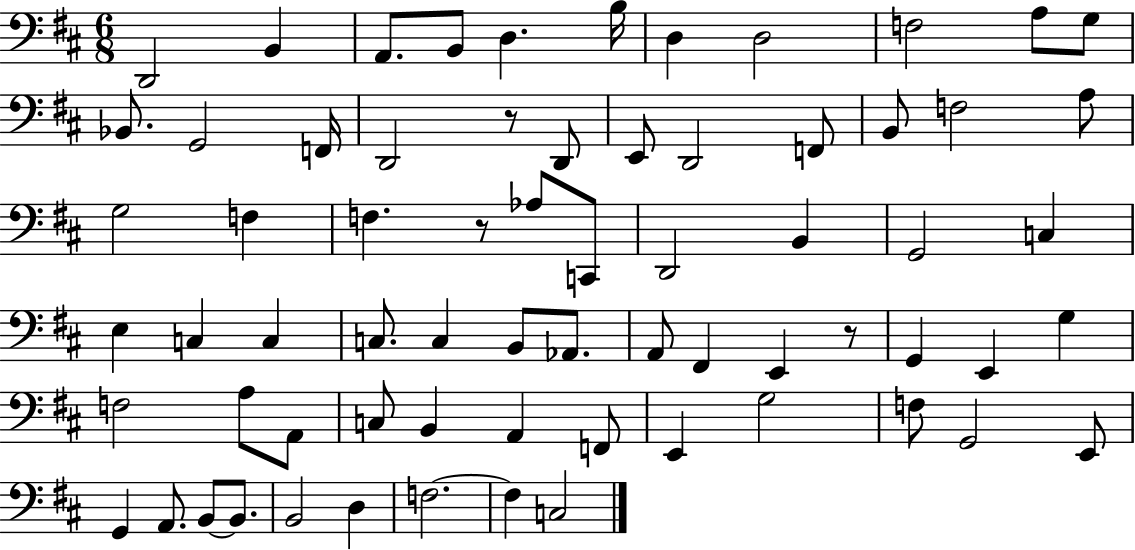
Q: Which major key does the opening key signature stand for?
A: D major